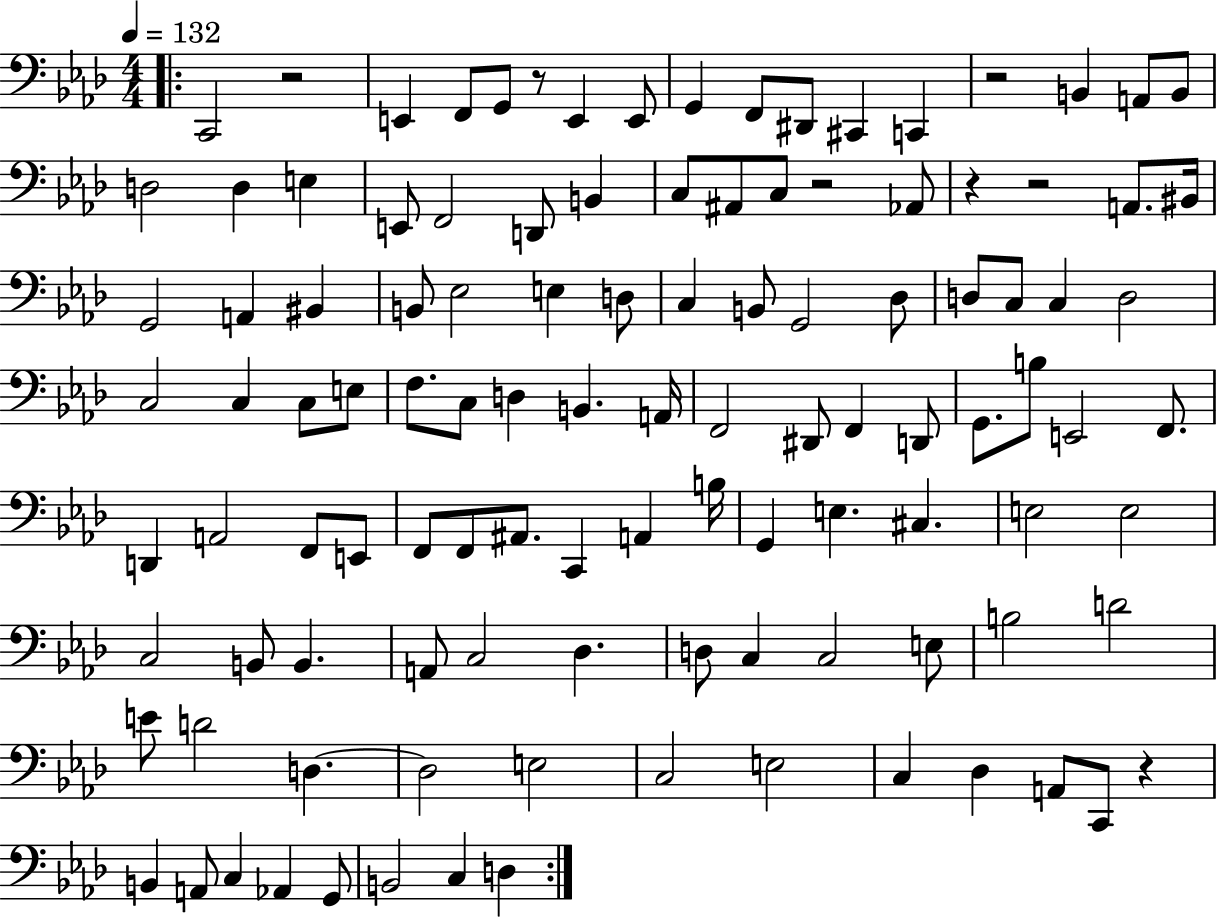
X:1
T:
M:4/4
L:1/8
Q:1/4=132
K:Ab clef=bass
|: C,,4 z4 | =E,,2 F,, G,, z =E,,2 =E,, | G,,2 F,, ^D,, ^C,,2 =C,,2 | z4 =B,,2 =A,, =B,, |
=D,4 =D,2 =E,2 | =E,, F,,4 =D,, =B,,2 | C, ^A,, C, z4 _A,, | z2 z4 =A,,3/2 ^B,,/2 |
G,,4 =A,,2 ^B,,2 | =B,, E,4 =E,2 =D, | C,2 =B,, G,,4 D, | =D, C, C,2 =D,4 |
C,4 C,2 C, =E, | F,3/2 C, =D,2 =B,,3 =A,,/2 | F,,4 ^D,, F,,2 =D,, | G,,3/2 =B, =E,,4 F,,3/2 |
=D,,2 =A,,4 F,, =E,, | F,, F,, ^A,,3/2 C,,2 =A,,2 =B,/2 | G,,2 =E,3 ^C,3 | =E,4 =E,4 |
C,4 =B,, =B,,3 | =A,, C,4 D,3 | =D, C,2 C,4 =E, | =B,4 =D4 |
=E =D4 =D,3- | =D,4 =E,4 | C,4 =E,4 | C,2 D,2 =A,, C,, z2 |
=B,,2 =A,, C,2 _A,,2 G,, | =B,,4 C,2 =D,2 :|